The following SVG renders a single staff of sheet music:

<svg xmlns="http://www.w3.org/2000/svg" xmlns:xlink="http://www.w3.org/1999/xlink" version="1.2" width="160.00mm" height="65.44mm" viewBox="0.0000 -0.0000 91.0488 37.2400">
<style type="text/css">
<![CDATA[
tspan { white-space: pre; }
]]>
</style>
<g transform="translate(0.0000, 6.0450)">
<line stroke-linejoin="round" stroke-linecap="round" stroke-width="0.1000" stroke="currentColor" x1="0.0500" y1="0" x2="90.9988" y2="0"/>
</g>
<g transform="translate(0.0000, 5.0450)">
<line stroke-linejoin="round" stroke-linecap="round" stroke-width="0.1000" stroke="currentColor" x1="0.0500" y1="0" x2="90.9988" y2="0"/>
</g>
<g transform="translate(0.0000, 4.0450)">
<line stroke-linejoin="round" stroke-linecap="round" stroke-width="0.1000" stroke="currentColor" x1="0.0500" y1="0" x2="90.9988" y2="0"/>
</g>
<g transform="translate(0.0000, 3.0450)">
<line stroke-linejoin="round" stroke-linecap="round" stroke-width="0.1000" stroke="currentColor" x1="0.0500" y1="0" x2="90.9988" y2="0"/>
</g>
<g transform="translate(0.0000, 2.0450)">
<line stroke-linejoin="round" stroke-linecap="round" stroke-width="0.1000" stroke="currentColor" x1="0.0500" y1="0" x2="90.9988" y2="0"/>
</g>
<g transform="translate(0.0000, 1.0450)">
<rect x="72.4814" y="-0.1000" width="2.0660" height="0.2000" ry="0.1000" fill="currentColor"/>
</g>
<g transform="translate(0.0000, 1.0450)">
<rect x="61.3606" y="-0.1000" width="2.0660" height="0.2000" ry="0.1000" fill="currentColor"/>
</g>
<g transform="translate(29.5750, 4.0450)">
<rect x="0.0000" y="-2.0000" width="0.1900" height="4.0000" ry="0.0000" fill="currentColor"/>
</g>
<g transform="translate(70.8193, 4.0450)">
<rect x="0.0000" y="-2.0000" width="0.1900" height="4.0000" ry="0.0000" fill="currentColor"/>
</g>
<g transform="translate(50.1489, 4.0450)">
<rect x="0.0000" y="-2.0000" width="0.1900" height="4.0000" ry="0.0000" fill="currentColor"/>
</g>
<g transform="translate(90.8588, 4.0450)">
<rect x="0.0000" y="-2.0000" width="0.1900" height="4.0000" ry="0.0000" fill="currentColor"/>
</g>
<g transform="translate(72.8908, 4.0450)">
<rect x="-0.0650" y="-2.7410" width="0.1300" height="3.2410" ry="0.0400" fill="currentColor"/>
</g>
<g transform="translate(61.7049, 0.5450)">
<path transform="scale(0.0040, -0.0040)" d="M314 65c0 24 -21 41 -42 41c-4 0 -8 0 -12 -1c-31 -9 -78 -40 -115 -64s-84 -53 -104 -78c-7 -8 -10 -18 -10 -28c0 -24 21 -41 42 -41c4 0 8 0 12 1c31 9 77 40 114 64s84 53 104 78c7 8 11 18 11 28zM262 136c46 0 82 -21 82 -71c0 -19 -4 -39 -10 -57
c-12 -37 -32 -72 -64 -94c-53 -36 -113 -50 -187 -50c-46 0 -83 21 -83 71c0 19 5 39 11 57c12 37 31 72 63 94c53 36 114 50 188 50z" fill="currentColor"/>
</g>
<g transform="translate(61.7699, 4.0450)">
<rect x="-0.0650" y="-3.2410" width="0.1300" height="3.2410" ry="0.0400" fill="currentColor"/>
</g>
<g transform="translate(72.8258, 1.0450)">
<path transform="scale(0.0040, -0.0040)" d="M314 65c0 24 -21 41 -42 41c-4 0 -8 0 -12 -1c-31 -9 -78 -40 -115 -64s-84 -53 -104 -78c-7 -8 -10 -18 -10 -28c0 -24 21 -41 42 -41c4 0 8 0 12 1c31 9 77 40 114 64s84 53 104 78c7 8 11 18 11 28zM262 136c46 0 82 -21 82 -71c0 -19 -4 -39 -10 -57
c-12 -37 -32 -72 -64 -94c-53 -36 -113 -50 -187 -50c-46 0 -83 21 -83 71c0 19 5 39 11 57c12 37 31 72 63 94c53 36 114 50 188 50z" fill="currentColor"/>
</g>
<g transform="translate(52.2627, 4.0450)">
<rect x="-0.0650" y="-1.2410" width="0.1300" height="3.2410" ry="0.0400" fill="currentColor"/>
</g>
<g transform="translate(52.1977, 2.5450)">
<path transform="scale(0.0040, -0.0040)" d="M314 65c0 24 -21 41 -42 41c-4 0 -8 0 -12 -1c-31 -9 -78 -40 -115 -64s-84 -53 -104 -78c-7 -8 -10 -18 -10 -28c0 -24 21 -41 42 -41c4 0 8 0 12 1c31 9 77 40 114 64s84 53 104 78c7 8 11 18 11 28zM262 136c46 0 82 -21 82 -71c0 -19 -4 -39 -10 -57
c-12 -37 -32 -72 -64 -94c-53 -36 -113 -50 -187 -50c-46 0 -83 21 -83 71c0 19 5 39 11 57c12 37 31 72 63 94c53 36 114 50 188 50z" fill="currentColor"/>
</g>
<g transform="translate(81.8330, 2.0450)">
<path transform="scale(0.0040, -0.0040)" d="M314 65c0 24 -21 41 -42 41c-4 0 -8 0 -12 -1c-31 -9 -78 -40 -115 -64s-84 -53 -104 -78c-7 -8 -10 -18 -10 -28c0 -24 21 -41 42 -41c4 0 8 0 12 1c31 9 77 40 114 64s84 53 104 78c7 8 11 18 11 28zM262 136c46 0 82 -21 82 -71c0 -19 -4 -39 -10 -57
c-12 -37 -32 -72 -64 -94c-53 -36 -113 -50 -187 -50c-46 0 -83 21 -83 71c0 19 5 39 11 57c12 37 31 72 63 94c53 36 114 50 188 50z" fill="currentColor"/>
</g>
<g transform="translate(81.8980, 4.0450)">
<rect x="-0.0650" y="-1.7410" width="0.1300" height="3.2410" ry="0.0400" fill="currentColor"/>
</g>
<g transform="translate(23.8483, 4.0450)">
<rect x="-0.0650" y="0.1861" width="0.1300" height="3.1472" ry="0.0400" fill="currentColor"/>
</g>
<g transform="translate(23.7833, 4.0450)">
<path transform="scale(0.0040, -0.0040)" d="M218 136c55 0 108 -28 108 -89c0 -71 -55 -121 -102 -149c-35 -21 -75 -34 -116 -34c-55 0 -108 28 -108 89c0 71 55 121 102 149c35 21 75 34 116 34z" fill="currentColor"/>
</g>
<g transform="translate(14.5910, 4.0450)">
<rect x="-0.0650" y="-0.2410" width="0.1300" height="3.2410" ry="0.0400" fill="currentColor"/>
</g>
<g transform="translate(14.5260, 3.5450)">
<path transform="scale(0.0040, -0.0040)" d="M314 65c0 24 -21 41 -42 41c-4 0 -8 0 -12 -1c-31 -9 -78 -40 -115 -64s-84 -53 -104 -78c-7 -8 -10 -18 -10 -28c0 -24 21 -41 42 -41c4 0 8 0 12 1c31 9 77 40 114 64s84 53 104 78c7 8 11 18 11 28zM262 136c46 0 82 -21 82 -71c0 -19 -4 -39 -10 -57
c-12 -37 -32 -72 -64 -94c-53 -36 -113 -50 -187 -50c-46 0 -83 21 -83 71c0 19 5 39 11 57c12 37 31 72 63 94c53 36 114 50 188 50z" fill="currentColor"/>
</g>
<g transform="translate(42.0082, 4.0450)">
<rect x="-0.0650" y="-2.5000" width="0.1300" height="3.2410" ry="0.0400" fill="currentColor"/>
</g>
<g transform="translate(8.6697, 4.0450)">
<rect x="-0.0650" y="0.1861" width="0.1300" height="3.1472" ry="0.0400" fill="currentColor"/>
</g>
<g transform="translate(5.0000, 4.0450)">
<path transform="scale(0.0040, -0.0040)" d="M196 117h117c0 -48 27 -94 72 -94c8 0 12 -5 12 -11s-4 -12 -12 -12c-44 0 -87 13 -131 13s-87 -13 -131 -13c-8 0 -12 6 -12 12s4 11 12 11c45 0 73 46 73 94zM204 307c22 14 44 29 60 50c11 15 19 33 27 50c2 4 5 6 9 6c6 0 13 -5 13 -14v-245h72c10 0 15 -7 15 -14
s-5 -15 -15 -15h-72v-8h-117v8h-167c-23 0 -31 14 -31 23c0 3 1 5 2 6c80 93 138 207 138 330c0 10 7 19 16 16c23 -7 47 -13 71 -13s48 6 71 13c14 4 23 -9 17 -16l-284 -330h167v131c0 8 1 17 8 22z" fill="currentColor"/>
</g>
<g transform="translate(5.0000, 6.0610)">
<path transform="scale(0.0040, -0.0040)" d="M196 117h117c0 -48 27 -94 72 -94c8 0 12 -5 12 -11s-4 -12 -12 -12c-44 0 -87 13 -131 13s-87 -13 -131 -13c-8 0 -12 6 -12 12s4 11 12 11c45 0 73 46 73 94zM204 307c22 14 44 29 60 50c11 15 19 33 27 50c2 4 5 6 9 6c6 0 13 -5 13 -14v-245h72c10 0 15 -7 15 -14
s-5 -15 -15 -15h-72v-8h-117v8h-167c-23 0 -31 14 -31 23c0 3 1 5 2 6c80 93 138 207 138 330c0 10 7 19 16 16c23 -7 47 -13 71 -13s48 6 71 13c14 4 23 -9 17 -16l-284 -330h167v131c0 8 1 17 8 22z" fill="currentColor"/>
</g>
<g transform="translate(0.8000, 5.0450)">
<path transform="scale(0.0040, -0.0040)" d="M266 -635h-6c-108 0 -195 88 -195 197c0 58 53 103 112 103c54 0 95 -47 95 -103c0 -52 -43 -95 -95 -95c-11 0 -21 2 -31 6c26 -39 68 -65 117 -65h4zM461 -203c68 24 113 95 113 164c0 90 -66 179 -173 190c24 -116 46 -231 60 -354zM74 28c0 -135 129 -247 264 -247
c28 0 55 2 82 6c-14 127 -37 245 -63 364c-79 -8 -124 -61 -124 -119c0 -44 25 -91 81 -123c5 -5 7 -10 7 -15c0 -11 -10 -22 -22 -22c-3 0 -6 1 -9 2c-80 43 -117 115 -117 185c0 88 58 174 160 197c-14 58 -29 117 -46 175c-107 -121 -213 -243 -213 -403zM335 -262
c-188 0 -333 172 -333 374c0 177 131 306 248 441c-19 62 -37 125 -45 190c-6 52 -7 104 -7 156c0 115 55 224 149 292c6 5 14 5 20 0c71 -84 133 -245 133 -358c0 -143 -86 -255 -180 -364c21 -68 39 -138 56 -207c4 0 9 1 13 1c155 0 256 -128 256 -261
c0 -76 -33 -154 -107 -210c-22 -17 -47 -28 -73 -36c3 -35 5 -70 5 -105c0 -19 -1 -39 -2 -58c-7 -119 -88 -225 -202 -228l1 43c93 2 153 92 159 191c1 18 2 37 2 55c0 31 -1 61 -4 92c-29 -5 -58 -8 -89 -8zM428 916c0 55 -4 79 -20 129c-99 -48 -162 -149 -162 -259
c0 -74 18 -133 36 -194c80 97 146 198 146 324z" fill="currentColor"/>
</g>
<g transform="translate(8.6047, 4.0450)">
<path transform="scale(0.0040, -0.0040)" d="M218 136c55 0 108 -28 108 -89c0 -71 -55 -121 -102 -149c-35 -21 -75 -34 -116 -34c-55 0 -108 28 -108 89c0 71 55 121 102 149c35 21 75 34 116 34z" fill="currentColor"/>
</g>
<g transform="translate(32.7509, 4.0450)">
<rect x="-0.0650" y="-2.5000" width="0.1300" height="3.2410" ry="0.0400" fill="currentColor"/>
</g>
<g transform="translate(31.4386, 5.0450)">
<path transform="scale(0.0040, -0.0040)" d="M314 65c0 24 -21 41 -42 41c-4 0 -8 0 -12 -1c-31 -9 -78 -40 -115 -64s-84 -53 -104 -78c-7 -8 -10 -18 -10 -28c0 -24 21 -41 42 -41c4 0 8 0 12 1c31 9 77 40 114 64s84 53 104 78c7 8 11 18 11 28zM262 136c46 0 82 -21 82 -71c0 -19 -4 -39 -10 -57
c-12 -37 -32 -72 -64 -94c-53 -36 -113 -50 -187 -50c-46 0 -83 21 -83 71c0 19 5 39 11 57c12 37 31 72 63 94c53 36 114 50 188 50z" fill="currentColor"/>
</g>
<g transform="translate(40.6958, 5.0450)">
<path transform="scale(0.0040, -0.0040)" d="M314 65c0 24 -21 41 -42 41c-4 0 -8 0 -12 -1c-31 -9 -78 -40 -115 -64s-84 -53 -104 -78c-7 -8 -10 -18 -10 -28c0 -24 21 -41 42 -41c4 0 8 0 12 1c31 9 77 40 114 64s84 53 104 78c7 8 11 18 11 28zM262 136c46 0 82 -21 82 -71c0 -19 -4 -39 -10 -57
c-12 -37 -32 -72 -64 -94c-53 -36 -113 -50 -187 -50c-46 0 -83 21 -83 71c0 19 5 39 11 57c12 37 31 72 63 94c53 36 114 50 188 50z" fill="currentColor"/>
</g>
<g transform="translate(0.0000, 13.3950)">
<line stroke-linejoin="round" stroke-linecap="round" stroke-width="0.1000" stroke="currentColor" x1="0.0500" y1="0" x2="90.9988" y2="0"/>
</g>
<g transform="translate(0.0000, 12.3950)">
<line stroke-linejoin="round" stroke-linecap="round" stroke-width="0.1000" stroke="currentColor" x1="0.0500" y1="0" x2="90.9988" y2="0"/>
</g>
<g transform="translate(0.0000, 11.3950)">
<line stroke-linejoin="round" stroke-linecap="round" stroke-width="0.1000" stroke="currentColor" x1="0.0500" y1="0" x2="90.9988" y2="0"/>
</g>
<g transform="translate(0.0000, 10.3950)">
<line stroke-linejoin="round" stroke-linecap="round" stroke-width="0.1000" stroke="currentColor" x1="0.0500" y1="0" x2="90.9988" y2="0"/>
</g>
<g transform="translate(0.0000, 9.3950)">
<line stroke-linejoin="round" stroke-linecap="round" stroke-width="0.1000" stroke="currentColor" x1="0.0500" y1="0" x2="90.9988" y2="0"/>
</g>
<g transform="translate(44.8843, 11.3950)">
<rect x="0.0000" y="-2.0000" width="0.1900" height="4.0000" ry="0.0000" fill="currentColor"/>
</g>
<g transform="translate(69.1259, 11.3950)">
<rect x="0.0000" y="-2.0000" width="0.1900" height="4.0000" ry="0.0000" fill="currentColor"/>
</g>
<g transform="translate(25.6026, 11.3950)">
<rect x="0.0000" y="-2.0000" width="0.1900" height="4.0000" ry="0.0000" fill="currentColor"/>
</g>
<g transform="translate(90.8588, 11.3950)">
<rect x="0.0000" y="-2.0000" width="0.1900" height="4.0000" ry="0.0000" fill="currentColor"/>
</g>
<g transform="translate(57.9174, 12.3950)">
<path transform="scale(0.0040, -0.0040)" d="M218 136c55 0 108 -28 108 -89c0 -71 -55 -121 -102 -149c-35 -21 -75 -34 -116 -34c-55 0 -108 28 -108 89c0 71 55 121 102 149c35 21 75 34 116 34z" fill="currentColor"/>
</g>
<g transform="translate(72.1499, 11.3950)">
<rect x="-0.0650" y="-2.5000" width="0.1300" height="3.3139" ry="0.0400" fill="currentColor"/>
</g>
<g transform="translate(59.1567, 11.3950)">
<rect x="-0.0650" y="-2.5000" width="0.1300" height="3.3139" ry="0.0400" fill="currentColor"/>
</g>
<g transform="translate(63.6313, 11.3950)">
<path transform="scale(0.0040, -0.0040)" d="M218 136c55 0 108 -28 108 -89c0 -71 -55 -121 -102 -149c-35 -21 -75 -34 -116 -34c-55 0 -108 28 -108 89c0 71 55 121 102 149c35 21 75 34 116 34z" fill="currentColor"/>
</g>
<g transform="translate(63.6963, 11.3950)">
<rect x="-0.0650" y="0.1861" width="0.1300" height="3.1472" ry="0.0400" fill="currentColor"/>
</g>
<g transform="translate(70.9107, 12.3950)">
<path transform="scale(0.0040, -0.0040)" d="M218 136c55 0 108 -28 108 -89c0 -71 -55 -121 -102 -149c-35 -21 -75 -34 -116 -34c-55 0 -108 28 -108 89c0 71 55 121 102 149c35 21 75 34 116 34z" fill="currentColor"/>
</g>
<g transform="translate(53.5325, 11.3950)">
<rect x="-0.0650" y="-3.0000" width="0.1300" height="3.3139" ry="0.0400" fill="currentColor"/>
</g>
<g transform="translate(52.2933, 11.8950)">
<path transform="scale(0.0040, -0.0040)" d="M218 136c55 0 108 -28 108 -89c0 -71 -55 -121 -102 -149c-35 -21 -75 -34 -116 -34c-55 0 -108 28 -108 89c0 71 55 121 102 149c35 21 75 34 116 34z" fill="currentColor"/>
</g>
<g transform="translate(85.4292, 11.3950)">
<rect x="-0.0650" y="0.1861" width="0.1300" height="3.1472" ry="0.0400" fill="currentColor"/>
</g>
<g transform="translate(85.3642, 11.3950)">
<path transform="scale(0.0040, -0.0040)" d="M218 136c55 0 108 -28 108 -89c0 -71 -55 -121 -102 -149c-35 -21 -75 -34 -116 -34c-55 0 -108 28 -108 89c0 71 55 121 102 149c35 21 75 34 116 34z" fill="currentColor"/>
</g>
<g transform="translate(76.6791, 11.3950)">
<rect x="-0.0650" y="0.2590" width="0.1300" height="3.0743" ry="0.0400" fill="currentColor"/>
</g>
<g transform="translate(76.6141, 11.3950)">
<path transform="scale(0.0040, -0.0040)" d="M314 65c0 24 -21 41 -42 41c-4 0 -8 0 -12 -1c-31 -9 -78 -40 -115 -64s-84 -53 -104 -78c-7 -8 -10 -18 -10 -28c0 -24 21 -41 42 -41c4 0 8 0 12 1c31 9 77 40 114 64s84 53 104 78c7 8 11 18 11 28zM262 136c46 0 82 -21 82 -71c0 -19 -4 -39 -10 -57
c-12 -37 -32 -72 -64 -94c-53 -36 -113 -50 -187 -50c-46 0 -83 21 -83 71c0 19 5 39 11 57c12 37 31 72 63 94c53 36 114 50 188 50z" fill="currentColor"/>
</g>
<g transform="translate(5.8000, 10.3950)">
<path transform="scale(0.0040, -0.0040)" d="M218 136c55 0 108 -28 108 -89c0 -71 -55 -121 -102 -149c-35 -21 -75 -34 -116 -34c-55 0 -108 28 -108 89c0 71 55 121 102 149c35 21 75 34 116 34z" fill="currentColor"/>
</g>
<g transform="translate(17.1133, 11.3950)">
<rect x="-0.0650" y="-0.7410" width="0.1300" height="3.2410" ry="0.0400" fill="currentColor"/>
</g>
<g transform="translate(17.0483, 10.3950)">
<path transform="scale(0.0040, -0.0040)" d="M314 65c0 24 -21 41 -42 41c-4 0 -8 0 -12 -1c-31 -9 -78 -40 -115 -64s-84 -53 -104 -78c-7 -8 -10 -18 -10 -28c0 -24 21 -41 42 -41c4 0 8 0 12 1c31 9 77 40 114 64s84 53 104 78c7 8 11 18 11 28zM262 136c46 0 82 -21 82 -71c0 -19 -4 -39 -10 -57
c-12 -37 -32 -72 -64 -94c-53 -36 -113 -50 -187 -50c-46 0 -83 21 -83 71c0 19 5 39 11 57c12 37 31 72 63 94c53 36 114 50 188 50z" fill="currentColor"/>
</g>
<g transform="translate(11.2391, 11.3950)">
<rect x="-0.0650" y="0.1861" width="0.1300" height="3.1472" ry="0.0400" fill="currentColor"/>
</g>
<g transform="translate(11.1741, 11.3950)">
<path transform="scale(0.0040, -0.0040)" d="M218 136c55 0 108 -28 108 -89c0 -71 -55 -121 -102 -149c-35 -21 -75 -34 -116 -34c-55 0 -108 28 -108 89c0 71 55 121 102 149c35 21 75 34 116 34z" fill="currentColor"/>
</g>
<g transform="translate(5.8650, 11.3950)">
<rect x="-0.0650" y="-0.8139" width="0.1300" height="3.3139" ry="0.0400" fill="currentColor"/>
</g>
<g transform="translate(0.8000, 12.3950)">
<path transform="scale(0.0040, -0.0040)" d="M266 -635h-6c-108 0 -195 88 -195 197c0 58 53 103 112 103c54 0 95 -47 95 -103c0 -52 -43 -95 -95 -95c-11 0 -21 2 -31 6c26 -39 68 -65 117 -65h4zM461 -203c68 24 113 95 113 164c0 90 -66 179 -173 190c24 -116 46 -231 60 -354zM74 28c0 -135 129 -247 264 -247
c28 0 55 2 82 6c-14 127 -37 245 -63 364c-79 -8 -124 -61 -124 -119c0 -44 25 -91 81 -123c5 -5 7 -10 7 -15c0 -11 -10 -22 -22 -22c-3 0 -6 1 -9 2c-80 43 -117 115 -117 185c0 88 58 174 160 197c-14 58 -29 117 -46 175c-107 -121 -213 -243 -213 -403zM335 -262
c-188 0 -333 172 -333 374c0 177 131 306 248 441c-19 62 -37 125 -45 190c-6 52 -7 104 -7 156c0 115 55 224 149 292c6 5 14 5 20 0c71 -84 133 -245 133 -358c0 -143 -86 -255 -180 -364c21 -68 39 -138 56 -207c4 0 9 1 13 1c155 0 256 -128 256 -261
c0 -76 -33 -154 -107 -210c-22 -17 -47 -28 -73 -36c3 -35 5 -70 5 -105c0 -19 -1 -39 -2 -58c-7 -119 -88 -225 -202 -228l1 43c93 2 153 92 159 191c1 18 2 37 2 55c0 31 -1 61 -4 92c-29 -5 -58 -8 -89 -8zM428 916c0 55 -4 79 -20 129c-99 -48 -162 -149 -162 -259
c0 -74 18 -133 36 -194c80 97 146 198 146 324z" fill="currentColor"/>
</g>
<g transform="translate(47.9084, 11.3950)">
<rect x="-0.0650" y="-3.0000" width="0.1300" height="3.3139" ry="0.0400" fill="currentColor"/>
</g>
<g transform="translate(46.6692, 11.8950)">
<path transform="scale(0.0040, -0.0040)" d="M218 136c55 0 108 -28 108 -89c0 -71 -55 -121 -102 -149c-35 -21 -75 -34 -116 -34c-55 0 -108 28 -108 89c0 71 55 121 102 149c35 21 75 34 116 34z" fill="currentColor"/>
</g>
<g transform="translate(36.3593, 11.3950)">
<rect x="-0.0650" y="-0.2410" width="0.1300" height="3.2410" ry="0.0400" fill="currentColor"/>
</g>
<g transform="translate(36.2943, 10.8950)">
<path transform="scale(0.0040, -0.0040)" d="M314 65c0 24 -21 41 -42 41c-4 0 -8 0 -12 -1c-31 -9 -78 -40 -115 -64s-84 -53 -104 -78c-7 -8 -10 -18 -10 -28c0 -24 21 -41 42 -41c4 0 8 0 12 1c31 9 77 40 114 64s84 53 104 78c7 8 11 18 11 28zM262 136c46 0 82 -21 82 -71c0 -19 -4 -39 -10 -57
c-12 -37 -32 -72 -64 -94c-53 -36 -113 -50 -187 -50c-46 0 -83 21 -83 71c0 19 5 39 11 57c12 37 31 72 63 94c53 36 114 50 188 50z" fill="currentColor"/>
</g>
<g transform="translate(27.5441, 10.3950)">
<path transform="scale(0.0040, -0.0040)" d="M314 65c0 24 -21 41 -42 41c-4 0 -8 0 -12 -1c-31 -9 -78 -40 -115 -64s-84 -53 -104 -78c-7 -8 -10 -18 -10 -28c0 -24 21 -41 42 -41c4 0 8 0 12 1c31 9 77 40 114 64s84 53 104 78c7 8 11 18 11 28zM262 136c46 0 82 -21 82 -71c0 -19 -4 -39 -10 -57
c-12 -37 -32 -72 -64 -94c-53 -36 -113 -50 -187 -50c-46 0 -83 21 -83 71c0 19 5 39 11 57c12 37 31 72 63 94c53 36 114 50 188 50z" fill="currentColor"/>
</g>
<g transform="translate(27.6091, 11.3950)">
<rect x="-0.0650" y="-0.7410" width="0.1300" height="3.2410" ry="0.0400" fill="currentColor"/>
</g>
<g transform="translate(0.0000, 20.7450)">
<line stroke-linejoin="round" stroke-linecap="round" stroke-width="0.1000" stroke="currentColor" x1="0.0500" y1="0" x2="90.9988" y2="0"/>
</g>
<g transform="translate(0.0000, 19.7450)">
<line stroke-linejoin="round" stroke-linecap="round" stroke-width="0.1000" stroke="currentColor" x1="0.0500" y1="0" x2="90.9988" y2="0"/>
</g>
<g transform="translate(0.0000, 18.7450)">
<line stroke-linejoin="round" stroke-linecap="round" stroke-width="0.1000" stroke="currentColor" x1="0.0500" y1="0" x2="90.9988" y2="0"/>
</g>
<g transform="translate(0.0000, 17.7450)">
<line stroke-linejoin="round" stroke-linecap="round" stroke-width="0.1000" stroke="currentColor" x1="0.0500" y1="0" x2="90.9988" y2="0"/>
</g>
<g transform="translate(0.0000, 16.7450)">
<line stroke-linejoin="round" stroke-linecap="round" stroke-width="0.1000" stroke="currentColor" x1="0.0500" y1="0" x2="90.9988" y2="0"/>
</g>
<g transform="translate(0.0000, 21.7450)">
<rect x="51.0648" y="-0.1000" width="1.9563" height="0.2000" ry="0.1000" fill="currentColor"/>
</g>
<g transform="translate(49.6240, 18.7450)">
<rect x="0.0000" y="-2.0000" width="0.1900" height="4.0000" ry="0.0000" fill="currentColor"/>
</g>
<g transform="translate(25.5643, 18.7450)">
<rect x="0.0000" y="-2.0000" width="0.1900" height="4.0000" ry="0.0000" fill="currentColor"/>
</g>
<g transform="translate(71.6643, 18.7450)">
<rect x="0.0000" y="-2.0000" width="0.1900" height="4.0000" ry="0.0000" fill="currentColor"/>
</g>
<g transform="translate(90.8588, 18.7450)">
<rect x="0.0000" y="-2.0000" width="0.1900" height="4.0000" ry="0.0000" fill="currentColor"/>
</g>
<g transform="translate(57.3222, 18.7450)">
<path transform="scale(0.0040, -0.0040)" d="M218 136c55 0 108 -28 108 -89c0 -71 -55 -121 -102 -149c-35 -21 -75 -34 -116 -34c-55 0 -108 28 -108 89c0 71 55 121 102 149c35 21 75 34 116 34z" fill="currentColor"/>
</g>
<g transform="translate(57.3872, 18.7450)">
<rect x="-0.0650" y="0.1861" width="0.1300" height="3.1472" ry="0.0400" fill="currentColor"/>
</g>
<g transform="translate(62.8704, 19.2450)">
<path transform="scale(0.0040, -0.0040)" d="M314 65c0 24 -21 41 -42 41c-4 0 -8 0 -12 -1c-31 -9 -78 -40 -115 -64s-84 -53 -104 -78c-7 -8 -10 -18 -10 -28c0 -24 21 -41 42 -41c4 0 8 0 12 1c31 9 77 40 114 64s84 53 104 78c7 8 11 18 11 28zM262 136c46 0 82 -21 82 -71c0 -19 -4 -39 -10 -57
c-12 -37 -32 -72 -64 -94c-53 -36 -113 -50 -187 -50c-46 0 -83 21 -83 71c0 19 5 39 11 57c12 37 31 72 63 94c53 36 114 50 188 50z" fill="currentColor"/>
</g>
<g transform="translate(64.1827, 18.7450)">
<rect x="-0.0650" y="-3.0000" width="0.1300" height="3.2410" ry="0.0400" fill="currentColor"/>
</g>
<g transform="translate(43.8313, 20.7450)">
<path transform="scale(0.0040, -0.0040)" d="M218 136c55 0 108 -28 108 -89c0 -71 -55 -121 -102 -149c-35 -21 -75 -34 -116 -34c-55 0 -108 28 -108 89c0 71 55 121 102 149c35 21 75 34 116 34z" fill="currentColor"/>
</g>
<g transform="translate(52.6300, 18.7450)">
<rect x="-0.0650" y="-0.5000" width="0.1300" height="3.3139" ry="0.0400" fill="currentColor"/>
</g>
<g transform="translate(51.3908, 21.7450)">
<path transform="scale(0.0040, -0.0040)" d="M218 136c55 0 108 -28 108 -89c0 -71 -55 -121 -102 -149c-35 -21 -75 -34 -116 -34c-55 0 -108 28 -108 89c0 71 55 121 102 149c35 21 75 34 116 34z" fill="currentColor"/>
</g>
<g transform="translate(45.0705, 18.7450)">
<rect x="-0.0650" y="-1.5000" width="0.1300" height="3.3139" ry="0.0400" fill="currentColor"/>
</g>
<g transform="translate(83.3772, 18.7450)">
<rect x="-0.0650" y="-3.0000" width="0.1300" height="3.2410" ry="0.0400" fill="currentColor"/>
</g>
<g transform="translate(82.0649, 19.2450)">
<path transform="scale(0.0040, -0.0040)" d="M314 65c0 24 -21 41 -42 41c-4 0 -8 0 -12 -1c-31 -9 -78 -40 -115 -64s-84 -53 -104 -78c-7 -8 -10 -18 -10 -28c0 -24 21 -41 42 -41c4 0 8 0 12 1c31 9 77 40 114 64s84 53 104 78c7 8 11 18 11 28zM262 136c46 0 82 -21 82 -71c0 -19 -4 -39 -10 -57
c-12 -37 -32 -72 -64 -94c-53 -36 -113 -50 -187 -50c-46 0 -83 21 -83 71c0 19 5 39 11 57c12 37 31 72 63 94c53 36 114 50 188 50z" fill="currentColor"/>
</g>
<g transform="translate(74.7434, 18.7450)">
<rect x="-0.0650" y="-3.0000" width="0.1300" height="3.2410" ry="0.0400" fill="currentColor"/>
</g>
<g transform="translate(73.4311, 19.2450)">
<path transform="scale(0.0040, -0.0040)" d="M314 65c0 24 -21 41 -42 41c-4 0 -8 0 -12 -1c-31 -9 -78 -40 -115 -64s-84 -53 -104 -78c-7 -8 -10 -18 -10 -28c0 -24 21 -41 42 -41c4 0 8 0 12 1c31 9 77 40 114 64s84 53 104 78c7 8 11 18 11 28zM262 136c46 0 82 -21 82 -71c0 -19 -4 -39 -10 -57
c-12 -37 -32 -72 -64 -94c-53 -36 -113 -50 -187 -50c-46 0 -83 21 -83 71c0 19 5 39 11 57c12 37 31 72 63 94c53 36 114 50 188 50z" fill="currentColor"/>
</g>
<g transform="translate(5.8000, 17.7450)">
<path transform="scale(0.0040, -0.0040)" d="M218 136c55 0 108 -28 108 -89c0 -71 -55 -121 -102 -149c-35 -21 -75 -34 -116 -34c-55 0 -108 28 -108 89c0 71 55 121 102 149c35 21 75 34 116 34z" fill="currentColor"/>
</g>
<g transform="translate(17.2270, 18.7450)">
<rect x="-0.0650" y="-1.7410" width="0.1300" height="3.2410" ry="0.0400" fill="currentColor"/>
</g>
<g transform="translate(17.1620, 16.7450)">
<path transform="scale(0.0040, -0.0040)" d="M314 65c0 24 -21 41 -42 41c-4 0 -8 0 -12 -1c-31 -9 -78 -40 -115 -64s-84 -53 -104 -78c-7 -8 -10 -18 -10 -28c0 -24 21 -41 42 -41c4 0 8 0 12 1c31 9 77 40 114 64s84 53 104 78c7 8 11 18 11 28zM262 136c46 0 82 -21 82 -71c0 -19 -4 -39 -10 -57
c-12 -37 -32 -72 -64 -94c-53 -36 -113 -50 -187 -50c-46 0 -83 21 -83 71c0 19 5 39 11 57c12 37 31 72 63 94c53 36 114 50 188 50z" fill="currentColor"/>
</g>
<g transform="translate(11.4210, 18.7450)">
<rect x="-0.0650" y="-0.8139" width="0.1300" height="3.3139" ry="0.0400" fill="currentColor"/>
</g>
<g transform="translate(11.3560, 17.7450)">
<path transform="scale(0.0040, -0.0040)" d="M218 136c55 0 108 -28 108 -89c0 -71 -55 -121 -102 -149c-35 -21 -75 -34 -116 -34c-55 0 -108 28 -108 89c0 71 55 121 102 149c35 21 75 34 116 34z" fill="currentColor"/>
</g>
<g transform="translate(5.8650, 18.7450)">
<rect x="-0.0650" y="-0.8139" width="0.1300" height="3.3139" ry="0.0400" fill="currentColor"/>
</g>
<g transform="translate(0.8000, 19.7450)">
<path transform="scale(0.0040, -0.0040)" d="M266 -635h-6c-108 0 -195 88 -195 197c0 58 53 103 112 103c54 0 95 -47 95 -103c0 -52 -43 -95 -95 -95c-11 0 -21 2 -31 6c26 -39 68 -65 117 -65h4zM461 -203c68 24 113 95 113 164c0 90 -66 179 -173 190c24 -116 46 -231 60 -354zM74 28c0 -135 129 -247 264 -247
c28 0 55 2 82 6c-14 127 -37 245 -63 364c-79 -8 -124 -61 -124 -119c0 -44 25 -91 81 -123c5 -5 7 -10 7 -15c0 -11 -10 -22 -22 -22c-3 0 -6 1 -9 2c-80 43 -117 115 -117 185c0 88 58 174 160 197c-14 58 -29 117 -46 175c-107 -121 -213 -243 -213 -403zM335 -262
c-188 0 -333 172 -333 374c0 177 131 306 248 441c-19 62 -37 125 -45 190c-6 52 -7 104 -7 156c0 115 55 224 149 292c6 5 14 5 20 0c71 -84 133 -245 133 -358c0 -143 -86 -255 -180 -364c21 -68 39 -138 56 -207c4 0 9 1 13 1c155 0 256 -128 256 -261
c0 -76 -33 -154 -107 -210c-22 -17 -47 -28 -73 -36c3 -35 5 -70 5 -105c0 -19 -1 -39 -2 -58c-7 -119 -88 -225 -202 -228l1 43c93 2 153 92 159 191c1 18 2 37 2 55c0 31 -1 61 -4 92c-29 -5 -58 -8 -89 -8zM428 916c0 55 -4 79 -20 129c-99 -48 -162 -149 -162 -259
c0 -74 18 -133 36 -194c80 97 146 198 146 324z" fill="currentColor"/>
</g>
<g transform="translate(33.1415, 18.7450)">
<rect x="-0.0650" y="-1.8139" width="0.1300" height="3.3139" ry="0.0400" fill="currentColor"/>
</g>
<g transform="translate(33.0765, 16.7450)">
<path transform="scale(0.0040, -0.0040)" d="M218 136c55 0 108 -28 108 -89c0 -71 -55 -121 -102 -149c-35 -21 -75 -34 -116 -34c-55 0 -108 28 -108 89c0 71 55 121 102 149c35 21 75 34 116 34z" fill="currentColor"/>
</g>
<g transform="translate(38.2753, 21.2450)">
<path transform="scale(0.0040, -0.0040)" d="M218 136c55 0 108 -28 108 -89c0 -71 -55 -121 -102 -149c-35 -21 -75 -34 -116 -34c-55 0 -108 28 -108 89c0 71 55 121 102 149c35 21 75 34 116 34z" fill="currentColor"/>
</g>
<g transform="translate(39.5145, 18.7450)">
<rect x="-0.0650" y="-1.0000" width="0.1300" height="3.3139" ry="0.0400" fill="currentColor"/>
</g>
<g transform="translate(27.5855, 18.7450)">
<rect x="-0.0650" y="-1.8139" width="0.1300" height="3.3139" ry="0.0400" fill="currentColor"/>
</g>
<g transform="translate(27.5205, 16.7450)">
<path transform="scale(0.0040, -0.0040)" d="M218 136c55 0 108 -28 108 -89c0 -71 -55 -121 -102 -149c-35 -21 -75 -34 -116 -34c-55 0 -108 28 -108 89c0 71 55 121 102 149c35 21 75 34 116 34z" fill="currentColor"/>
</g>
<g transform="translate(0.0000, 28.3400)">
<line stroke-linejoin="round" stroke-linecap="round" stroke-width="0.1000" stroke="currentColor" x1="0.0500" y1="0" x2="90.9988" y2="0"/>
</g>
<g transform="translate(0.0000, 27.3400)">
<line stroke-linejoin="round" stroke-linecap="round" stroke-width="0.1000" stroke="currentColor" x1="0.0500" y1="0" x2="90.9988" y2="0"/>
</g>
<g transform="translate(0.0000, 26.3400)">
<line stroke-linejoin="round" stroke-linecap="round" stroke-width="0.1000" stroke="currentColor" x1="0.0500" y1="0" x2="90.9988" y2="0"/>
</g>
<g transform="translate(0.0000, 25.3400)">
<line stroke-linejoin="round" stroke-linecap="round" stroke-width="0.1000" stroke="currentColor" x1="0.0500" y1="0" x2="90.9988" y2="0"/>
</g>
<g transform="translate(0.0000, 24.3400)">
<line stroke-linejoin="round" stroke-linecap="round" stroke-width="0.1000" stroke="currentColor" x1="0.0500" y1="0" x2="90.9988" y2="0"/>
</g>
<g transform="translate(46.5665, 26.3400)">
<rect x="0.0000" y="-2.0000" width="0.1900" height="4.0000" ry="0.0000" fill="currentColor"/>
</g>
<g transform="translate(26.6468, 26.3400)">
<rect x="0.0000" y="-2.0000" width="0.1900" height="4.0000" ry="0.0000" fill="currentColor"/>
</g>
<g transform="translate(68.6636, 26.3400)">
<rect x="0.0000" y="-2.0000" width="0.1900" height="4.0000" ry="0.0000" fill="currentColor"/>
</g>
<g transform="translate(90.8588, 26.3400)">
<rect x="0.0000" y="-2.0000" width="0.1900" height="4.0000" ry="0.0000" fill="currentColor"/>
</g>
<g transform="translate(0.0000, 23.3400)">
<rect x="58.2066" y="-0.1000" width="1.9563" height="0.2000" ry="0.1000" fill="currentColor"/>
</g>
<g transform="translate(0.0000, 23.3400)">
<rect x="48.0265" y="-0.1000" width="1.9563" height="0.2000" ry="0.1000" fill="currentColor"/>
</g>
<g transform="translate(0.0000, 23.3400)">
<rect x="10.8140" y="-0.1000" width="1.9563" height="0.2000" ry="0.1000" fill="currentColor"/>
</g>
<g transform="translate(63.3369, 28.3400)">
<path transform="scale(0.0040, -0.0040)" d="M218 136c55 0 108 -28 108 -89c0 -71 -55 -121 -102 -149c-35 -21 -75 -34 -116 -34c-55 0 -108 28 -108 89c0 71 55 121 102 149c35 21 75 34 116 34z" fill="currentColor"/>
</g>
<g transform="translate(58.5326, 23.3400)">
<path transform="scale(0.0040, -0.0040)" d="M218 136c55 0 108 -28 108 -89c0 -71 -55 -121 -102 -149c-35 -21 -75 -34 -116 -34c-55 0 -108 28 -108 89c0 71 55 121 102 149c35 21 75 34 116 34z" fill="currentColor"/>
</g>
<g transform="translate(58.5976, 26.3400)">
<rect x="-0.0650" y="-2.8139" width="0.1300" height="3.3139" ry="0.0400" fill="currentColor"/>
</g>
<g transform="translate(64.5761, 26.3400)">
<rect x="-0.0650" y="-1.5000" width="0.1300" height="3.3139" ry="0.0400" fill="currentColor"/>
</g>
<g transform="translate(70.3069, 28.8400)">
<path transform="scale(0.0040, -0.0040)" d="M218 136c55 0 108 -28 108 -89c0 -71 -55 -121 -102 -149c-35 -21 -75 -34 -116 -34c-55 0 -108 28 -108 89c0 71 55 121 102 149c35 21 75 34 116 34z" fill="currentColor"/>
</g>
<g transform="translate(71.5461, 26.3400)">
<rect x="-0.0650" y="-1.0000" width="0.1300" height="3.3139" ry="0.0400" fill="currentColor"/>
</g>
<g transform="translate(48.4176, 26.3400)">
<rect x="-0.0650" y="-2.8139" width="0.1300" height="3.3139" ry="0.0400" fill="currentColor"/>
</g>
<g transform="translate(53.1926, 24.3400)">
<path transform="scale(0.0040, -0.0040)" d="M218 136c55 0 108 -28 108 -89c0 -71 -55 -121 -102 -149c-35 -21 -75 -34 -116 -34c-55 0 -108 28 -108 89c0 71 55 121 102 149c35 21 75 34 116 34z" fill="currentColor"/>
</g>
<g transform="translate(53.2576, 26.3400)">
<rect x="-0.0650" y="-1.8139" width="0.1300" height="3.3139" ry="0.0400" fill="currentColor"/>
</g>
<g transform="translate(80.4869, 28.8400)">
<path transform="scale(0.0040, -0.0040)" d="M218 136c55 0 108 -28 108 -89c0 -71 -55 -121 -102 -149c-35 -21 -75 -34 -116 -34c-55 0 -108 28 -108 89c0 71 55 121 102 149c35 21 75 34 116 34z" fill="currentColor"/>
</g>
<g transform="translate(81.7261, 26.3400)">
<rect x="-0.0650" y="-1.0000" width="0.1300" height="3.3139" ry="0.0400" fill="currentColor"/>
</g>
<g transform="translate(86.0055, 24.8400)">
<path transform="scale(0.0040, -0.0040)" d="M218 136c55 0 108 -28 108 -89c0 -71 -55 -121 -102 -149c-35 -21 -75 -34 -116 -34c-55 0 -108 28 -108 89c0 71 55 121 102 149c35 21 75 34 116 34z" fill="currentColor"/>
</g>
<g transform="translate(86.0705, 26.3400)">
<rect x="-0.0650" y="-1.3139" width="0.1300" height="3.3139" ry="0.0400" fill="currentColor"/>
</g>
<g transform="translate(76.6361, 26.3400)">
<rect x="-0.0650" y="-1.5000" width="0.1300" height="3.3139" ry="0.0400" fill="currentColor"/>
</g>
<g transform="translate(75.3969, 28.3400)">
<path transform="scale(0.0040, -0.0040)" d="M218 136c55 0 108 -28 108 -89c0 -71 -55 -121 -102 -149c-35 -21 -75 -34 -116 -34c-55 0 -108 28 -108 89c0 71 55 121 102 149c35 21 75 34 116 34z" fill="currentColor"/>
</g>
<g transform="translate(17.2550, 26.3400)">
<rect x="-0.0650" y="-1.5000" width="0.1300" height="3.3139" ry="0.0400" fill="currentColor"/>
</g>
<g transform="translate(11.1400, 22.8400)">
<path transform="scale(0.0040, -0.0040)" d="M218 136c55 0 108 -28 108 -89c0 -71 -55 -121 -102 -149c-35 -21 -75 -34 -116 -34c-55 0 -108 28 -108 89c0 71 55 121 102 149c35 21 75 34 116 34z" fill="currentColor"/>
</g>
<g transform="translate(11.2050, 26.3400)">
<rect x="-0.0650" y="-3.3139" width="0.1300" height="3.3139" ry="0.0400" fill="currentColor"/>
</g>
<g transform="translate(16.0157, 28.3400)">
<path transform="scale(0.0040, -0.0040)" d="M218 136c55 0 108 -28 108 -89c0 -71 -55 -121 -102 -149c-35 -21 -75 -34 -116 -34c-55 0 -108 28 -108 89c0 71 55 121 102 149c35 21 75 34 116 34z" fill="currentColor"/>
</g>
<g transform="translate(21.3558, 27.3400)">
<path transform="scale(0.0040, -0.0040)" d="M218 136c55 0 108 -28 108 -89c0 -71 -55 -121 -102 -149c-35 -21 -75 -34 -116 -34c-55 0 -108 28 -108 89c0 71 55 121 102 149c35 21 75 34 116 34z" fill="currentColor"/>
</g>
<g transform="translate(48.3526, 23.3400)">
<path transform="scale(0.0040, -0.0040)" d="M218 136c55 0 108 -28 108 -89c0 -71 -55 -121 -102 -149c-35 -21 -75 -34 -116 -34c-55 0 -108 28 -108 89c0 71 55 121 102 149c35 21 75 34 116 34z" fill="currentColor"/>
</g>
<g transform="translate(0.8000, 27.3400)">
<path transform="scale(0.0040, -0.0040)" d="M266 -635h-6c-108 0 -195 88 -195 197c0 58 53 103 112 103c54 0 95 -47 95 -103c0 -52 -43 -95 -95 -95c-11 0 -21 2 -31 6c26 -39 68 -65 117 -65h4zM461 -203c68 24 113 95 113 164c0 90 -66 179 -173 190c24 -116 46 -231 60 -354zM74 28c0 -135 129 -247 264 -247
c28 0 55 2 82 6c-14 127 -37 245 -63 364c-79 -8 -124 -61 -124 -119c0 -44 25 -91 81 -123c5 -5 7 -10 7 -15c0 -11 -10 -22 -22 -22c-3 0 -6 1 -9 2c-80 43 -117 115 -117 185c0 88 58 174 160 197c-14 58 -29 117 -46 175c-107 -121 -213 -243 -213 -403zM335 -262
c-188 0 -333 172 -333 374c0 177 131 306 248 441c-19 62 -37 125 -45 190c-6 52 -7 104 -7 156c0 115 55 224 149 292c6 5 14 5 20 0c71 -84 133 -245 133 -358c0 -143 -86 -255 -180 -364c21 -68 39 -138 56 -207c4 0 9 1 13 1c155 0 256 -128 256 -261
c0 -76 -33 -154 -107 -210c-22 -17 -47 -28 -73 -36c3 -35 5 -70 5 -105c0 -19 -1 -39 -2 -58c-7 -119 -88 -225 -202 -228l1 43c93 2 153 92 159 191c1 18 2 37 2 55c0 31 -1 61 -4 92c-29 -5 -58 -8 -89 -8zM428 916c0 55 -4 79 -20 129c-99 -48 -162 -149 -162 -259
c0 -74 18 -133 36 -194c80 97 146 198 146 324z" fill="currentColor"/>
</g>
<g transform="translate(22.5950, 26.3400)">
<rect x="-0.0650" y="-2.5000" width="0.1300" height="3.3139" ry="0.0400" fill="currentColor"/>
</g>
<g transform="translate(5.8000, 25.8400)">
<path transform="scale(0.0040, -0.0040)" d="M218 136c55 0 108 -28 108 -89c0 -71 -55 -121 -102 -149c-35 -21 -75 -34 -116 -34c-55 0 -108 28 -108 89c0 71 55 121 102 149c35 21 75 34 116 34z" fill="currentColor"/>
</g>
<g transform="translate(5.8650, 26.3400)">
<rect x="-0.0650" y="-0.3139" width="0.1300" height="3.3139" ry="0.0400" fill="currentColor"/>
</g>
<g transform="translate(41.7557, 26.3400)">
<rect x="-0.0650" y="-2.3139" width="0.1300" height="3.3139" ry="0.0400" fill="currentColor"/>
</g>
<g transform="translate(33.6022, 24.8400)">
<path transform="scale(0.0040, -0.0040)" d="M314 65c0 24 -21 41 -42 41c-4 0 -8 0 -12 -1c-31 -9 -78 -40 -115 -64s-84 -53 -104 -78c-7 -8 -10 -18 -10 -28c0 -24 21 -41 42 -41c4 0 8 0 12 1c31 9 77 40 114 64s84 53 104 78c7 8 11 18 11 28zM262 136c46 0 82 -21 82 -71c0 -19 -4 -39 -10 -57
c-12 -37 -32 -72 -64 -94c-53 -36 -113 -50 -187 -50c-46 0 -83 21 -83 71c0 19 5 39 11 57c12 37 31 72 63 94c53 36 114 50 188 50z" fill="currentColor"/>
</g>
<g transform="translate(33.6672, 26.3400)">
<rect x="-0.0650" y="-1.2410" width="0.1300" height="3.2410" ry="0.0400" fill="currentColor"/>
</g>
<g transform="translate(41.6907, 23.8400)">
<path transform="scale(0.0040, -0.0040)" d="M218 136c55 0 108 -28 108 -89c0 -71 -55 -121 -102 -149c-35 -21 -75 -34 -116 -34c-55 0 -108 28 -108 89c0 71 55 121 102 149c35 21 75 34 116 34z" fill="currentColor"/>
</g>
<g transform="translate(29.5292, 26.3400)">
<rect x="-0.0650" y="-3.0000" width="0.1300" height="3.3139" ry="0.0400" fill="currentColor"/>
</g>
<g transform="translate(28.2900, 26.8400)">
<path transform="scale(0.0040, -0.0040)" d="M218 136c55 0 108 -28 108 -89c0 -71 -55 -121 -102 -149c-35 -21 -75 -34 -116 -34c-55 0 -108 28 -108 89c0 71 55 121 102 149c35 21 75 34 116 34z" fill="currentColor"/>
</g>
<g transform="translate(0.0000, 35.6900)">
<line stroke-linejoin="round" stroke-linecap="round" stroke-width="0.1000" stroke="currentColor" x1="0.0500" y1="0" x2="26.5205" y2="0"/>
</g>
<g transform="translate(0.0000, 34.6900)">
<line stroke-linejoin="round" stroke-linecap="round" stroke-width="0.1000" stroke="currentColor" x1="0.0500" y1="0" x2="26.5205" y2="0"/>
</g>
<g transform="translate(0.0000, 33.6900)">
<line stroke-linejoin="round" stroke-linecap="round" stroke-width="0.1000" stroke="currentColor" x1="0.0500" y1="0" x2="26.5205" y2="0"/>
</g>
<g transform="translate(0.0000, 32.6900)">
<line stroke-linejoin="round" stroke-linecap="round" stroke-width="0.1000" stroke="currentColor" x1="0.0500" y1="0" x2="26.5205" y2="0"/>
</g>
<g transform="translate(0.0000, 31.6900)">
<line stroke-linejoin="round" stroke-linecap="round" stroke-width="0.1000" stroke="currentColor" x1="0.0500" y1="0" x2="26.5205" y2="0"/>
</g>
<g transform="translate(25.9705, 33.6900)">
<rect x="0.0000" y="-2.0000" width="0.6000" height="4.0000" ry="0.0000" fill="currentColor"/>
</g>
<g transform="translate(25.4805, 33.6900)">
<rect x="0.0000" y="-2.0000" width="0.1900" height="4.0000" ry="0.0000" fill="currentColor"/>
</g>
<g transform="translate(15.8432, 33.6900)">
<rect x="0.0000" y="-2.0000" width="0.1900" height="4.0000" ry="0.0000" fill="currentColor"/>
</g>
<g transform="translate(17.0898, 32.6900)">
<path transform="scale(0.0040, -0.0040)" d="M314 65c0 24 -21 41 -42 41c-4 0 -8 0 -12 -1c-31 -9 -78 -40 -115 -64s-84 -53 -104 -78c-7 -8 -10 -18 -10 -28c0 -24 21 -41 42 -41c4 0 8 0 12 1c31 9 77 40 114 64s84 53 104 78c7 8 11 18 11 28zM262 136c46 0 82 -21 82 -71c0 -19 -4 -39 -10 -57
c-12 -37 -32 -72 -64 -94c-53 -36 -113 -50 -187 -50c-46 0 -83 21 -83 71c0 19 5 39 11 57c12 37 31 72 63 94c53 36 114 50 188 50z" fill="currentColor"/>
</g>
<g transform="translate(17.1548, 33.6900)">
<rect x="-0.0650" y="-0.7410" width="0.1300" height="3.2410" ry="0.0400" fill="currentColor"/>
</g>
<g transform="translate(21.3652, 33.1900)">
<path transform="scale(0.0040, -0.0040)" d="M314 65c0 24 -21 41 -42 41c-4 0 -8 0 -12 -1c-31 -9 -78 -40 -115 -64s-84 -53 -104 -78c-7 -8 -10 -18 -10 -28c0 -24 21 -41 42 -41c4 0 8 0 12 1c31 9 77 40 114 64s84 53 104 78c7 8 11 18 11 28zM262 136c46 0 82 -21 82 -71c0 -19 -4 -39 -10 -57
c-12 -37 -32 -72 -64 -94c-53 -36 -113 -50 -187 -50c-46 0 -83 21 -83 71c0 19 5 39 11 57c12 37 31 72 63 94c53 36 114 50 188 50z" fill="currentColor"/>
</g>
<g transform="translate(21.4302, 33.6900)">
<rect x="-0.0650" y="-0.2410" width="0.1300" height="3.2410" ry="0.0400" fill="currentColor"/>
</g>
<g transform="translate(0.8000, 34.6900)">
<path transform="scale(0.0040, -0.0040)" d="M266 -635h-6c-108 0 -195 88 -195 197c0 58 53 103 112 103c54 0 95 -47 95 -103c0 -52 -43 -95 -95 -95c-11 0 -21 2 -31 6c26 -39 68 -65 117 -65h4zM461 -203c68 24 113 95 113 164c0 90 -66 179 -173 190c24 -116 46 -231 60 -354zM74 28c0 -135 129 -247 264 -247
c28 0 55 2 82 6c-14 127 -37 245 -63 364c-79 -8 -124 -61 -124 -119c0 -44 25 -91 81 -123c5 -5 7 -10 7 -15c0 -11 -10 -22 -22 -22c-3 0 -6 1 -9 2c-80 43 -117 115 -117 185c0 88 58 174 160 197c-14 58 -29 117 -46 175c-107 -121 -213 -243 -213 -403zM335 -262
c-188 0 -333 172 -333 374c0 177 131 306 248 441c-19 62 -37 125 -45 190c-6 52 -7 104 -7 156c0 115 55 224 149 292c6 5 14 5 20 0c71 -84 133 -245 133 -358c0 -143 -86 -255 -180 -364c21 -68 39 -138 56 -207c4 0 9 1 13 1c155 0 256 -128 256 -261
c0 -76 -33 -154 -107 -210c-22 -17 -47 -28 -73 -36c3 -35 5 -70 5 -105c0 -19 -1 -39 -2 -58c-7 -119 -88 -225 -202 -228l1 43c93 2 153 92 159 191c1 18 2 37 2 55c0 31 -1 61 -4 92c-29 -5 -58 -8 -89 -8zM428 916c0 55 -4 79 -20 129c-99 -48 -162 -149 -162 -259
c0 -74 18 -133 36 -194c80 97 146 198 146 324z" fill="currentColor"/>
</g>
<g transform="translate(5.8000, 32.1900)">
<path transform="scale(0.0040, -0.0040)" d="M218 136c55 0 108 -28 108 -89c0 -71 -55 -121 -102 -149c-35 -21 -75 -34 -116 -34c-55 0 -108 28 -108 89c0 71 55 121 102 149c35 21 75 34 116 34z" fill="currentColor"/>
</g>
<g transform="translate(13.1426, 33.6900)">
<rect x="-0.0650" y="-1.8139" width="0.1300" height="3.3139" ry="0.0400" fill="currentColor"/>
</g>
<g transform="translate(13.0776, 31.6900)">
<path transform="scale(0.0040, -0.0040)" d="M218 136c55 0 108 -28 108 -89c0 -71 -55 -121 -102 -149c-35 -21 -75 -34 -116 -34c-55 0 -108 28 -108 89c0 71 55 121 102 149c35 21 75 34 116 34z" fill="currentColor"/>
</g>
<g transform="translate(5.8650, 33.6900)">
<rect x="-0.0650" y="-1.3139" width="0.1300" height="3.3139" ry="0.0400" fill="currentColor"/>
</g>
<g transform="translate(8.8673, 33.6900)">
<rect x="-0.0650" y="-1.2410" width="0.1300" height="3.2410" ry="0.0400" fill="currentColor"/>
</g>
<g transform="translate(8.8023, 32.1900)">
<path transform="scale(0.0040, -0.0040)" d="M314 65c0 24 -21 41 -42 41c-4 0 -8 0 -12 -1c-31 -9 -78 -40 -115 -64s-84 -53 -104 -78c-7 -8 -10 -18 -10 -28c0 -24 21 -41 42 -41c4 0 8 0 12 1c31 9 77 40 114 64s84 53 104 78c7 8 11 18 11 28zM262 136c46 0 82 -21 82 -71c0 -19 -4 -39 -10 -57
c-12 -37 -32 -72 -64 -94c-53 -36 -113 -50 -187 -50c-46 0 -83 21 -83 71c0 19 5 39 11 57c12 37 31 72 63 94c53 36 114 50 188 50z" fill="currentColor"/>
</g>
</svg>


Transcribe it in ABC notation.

X:1
T:
M:4/4
L:1/8
K:C
B2 c4 B2 | G4 G4 | e4 b4 | a4 f4 |
d2 B2 d4 | d4 c4 | A2 A2 G2 B2 | G2 B4 B2 |
d2 d2 f4 | f2 f2 D2 E2 | C2 B2 A4 | A4 A4 |
c2 b2 E2 G2 | A2 e4 g2 | a2 f2 a2 E2 | D2 E2 D2 e2 |
e2 e4 f2 | d4 c4 |]